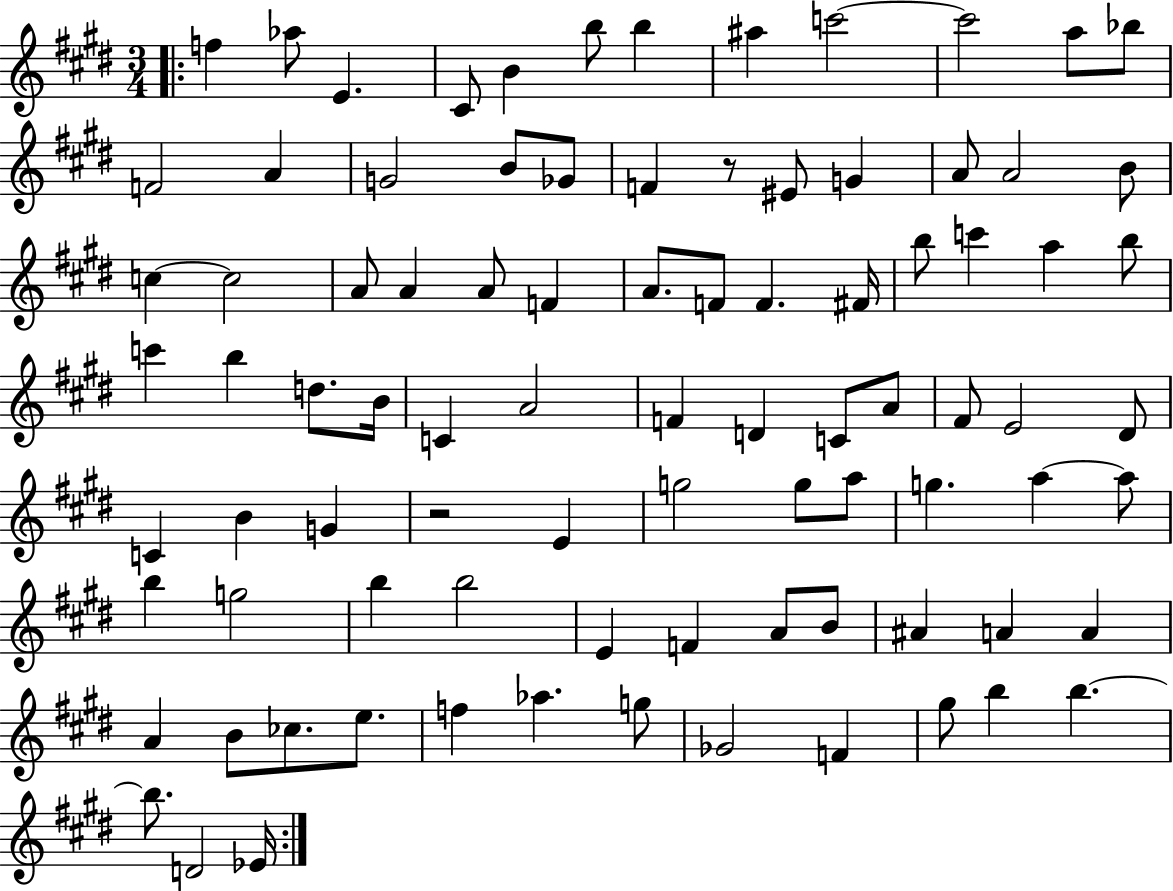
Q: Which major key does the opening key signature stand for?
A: E major